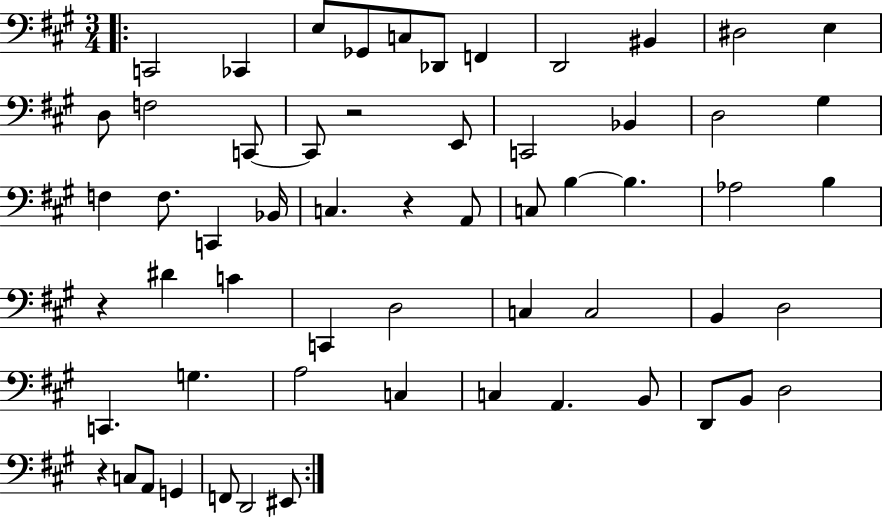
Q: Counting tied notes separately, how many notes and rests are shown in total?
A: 59